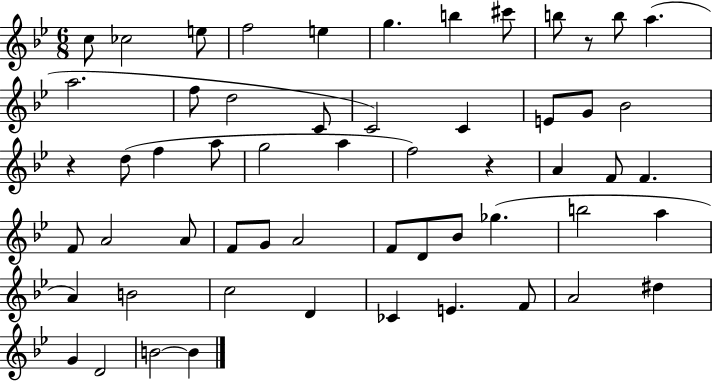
X:1
T:
M:6/8
L:1/8
K:Bb
c _c4 =e | f4 =e2 | g3 =b2 ^c' | =b z =b (a3 |
a6 | f d4 C | C4) C2 | =E G B4 |
z2 (d f2 a | g4 a2 | f4) z2 | A2 F F3 |
F A4 A | F G A4 | F D B (_g3 | =b4 a2 |
A2) =B4 | c4 D2 | _C2 =E3 F | A4 ^d2 |
G2 D4 | =B4- =B2 |]